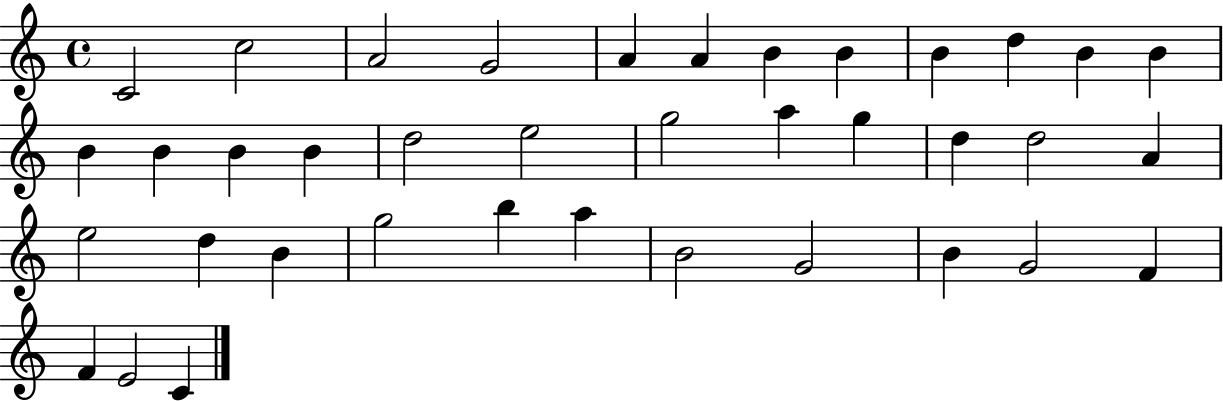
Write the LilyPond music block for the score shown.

{
  \clef treble
  \time 4/4
  \defaultTimeSignature
  \key c \major
  c'2 c''2 | a'2 g'2 | a'4 a'4 b'4 b'4 | b'4 d''4 b'4 b'4 | \break b'4 b'4 b'4 b'4 | d''2 e''2 | g''2 a''4 g''4 | d''4 d''2 a'4 | \break e''2 d''4 b'4 | g''2 b''4 a''4 | b'2 g'2 | b'4 g'2 f'4 | \break f'4 e'2 c'4 | \bar "|."
}